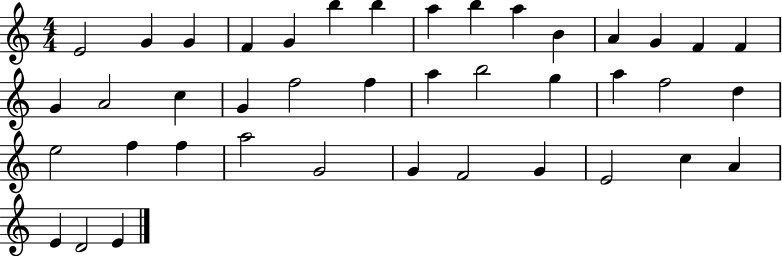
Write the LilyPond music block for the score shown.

{
  \clef treble
  \numericTimeSignature
  \time 4/4
  \key c \major
  e'2 g'4 g'4 | f'4 g'4 b''4 b''4 | a''4 b''4 a''4 b'4 | a'4 g'4 f'4 f'4 | \break g'4 a'2 c''4 | g'4 f''2 f''4 | a''4 b''2 g''4 | a''4 f''2 d''4 | \break e''2 f''4 f''4 | a''2 g'2 | g'4 f'2 g'4 | e'2 c''4 a'4 | \break e'4 d'2 e'4 | \bar "|."
}